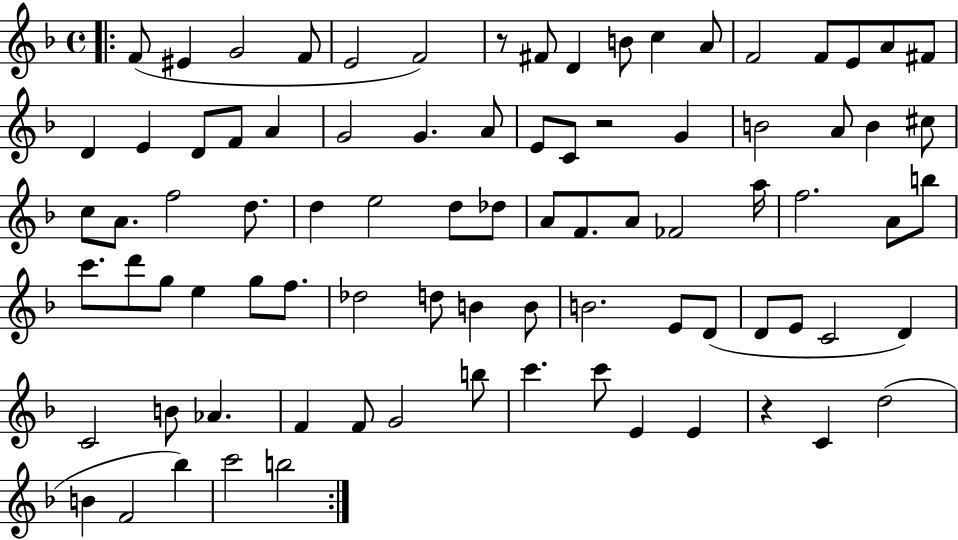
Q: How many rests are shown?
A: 3